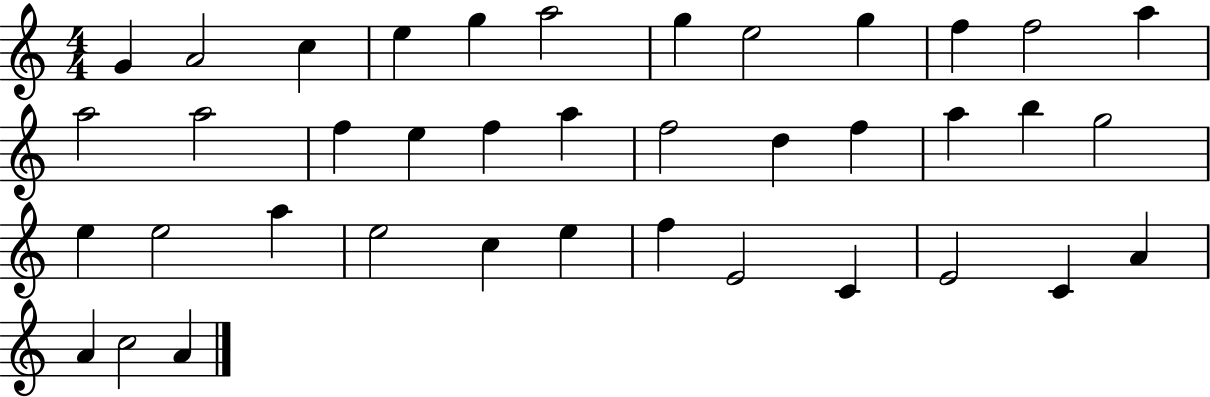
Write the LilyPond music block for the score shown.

{
  \clef treble
  \numericTimeSignature
  \time 4/4
  \key c \major
  g'4 a'2 c''4 | e''4 g''4 a''2 | g''4 e''2 g''4 | f''4 f''2 a''4 | \break a''2 a''2 | f''4 e''4 f''4 a''4 | f''2 d''4 f''4 | a''4 b''4 g''2 | \break e''4 e''2 a''4 | e''2 c''4 e''4 | f''4 e'2 c'4 | e'2 c'4 a'4 | \break a'4 c''2 a'4 | \bar "|."
}